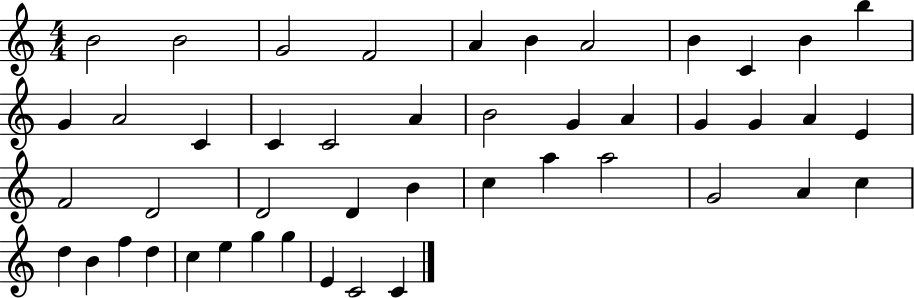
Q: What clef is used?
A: treble